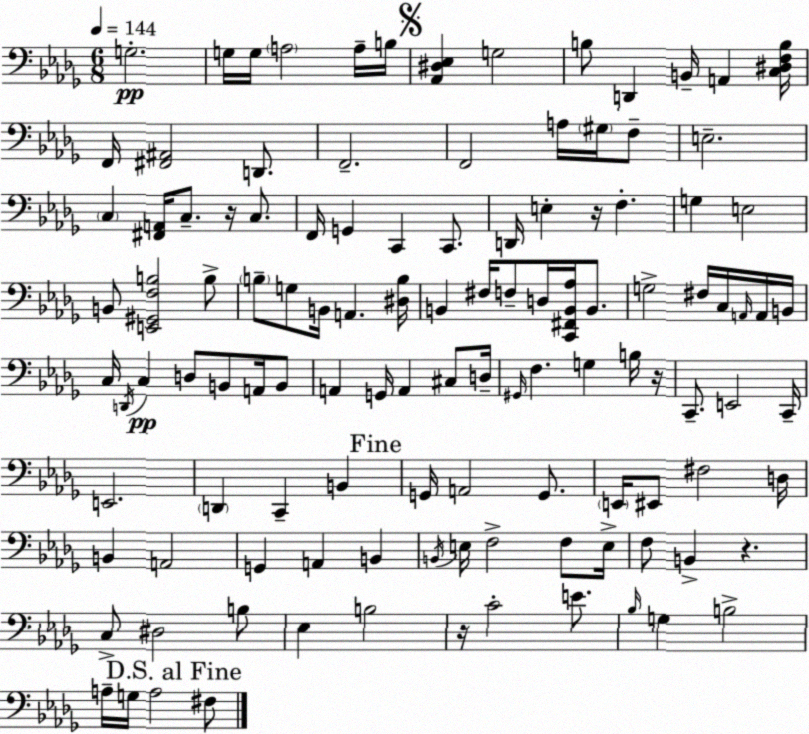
X:1
T:
M:6/8
L:1/8
Q:1/4=144
K:Bbm clef=bass
!pp!.=G,6 | =G,/2 =G,/2 =A,4 !tenuto!=A,/2 =B,/2 !segno!| [A,,^D,E,]2 =G,4 | =B, =D,,2 !tenuto!=B,,/2 =A,,2 [C,^D,F,=B,]/2 |
F,,/2 [^F,,^A,,]4 =D,,3/2 | !tenuto!F,,6 | F,,4 =A,/2 ^G,/2 !tenuto!F, | !tenuto!=E,6 |
C,2 [^F,,=A,,]/2 !tenuto!C,3/2 z/2 C,3/2 | F,,/2 =G,,2 C,,2 C,,3/2 | =D,,/2 .=E,2 z/2 .F,3 | =G,2 =E,4 |
=B,, [=E,,^G,,F,=B,]4 !accent!=B, | !tenuto!=B, =G, =B,,/2 =A,,3 [^D,=B,]/2 | =B,,2 ^F,/2 !tenuto!=F, =D,/2 [C,,^F,,=B,,A,]/2 =B,,3/2 | !accent!=G,4 ^F,/2 C,/2 {=A,,/2} =A,,/2 =B,,/2 |
C,/2 {/=D,,/2} !pp!C,2 =D, =B,, =A,,/2 =B,, | =A,,2 =G,,/2 =A,,2 ^C, !tenuto!=D,/2 | {^G,,/2} F,3 =G,2 =B,/2 z/2 | !tenuto!C,,3/2 =E,,4 !tenuto!C,,/2 |
=E,,6 | =D,,2 !tenuto!C,,2 =B,,2 "^Fine"| =G,,/2 =A,,4 =G,,3/2 | =E,,/2 ^E,, ^F,4 =D,/2 |
=B,,2 =A,,4 | =G,,2 =A,,2 =B,,2 | {/=B,,/2} =E,/2 !accent!F,4 F, !accent!=E,/2 | F, !accent!=B,,2 z3 |
!accent!C, ^D,4 =B, | E,2 =B,4 | z/2 .C4 =E3/2 | {B,/2} =G,2 !accent!=B,4 |
!tenuto!=A,/2 =G,/2 =A,4 ^F, "^D.S. al Fine"|]